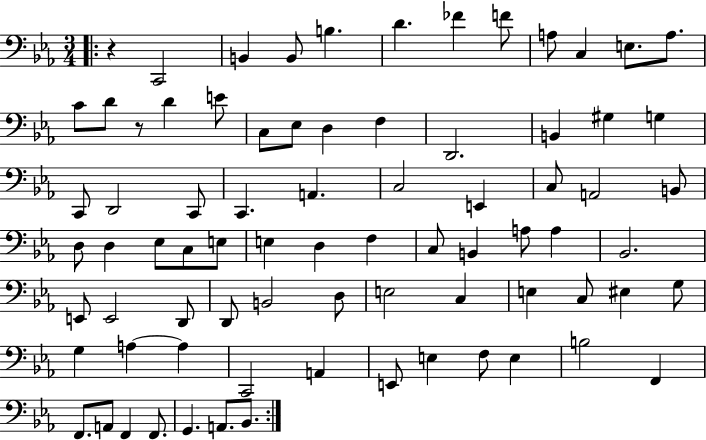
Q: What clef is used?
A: bass